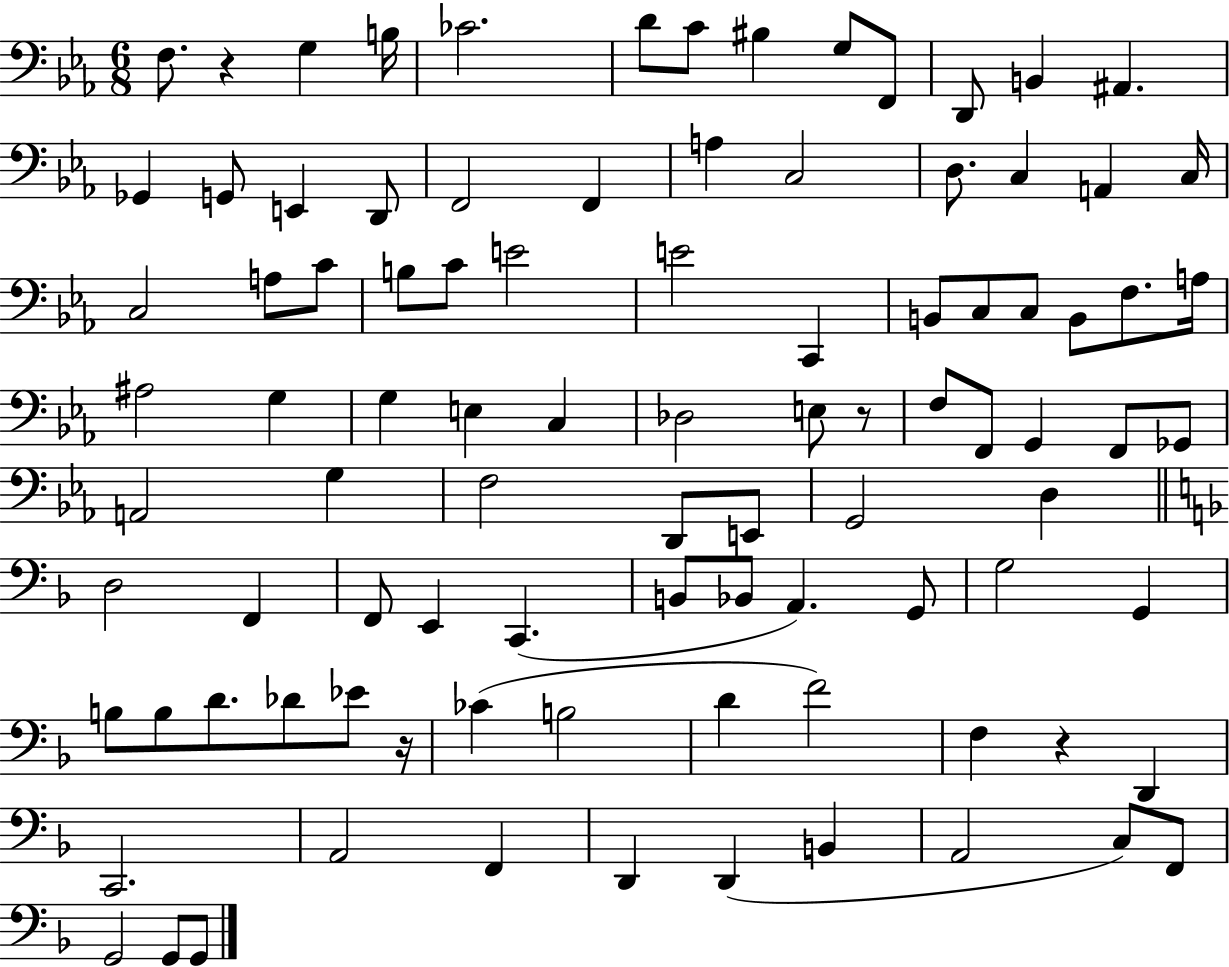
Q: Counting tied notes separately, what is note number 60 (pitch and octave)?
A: F2